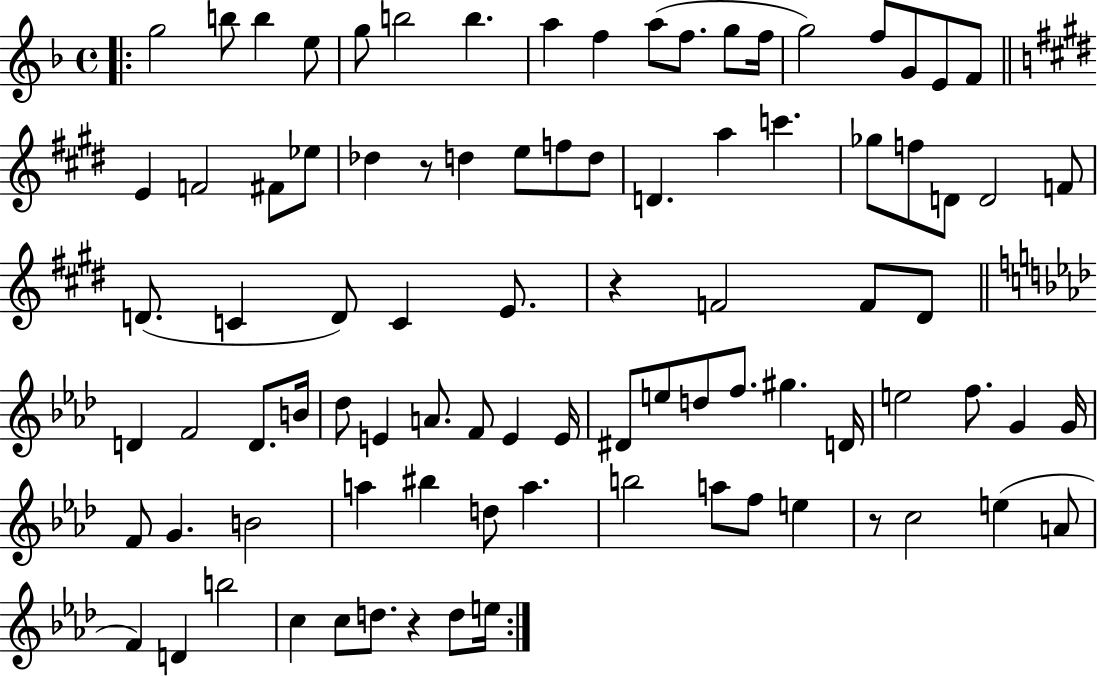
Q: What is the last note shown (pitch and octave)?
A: E5